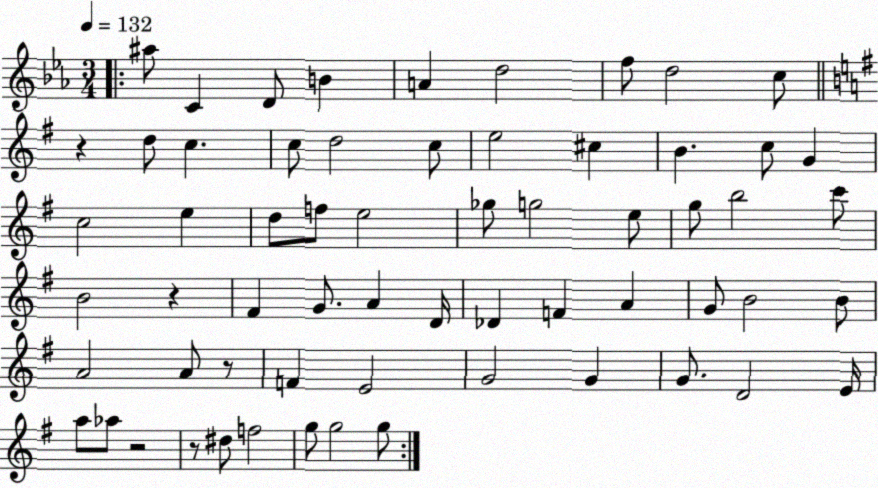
X:1
T:
M:3/4
L:1/8
Q:1/4=132
K:Eb
|: ^a C2 D =B2 | =A2 d4 | f d4 c ||
K:G
z2 d c3 | c d4 c | e4 ^c2 | B3 c G2 |
c4 e2 | d =f e4 | _g =g4 e | g b4 c' |
B4 z2 | F2 G3/2 A2 D/2 | _D2 =F2 A2 | G B4 B |
A4 A z | =F2 E4 | G4 G2 | G3/2 D4 E/2 |
a _a z4 | z ^d =f4 | g g4 g :|